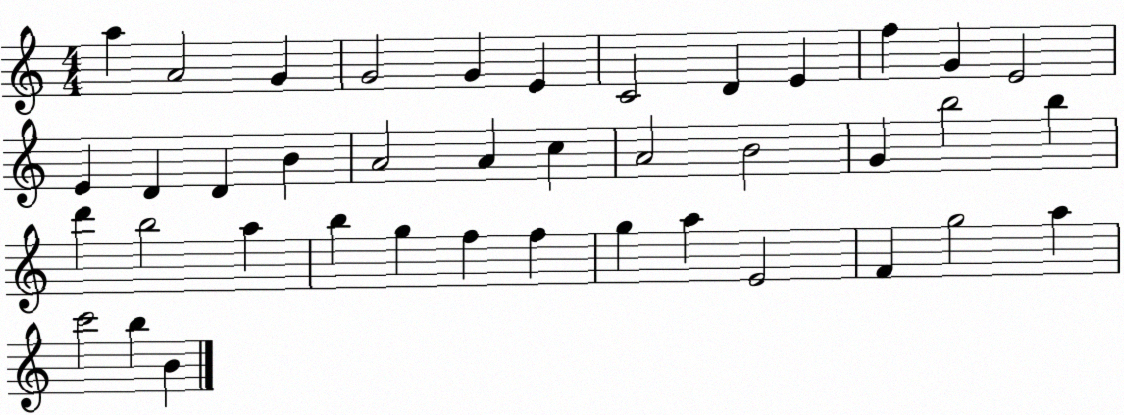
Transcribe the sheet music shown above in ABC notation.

X:1
T:
M:4/4
L:1/8
K:C
a2 A4 G2 | G4 G2 E2 | C4 D2 E2 | f2 G2 E4 |
E2 D2 D2 B2 | A4 A2 c2 | A4 B4 | G2 b4 b2 |
d'2 b4 a2 | b2 g2 f2 f2 | g2 a2 E4 | F2 g4 a2 |
c'4 b2 B2 |]